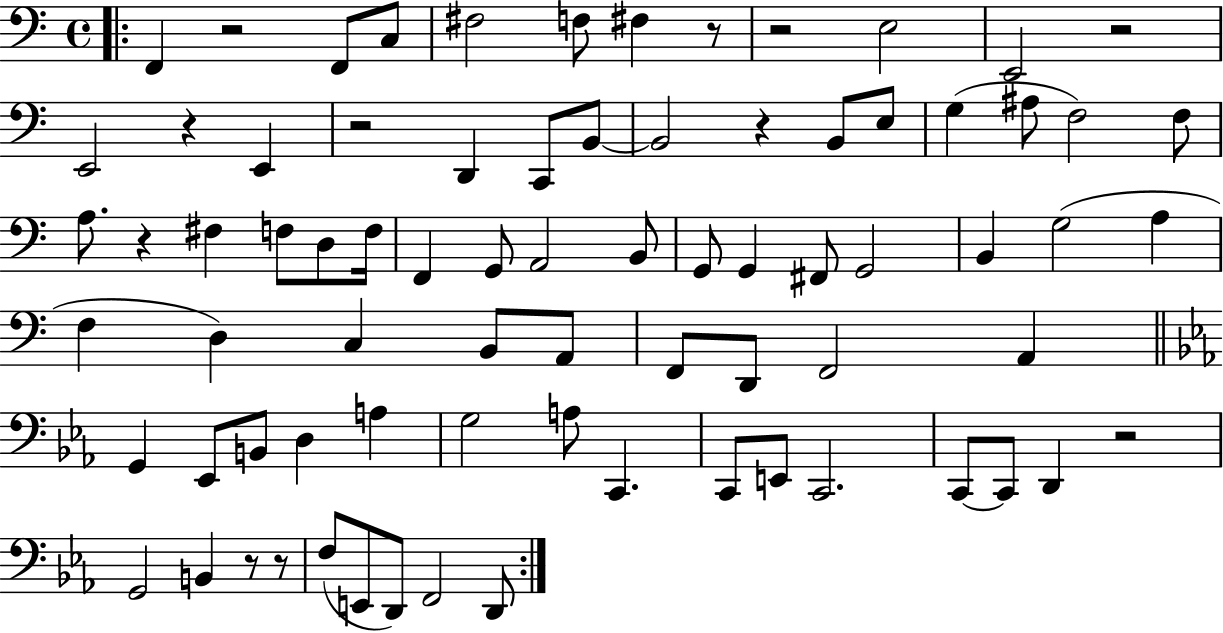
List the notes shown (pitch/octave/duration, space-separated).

F2/q R/h F2/e C3/e F#3/h F3/e F#3/q R/e R/h E3/h E2/h R/h E2/h R/q E2/q R/h D2/q C2/e B2/e B2/h R/q B2/e E3/e G3/q A#3/e F3/h F3/e A3/e. R/q F#3/q F3/e D3/e F3/s F2/q G2/e A2/h B2/e G2/e G2/q F#2/e G2/h B2/q G3/h A3/q F3/q D3/q C3/q B2/e A2/e F2/e D2/e F2/h A2/q G2/q Eb2/e B2/e D3/q A3/q G3/h A3/e C2/q. C2/e E2/e C2/h. C2/e C2/e D2/q R/h G2/h B2/q R/e R/e F3/e E2/e D2/e F2/h D2/e